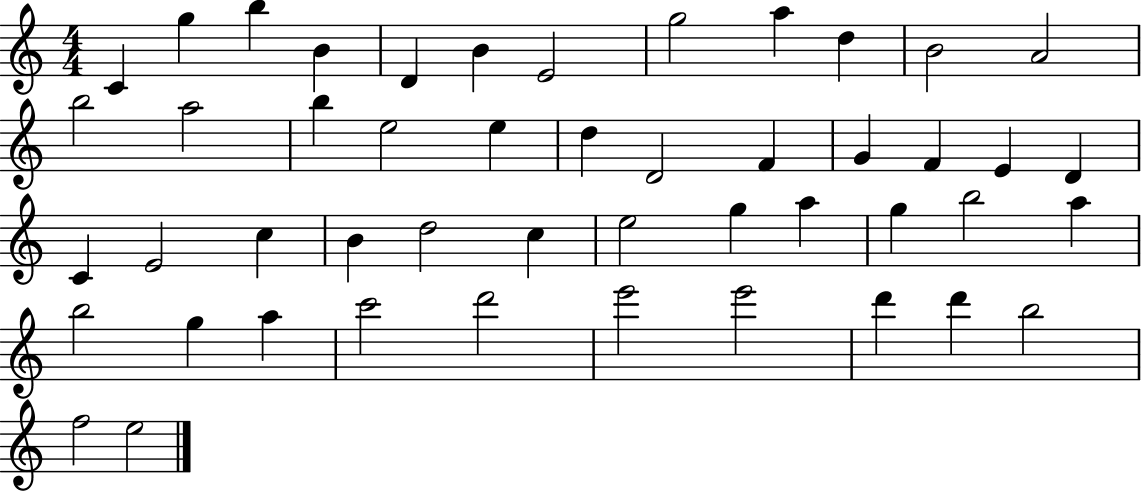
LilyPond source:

{
  \clef treble
  \numericTimeSignature
  \time 4/4
  \key c \major
  c'4 g''4 b''4 b'4 | d'4 b'4 e'2 | g''2 a''4 d''4 | b'2 a'2 | \break b''2 a''2 | b''4 e''2 e''4 | d''4 d'2 f'4 | g'4 f'4 e'4 d'4 | \break c'4 e'2 c''4 | b'4 d''2 c''4 | e''2 g''4 a''4 | g''4 b''2 a''4 | \break b''2 g''4 a''4 | c'''2 d'''2 | e'''2 e'''2 | d'''4 d'''4 b''2 | \break f''2 e''2 | \bar "|."
}